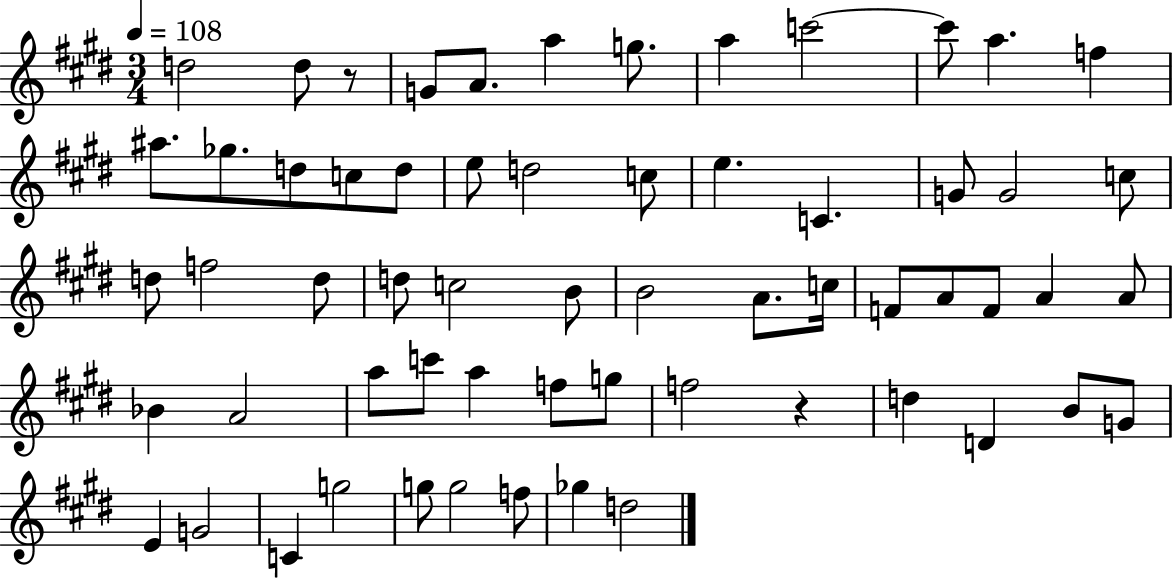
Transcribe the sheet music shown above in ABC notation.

X:1
T:
M:3/4
L:1/8
Q:1/4=108
K:E
=d4 =d z | =G A3/2 a2 =g3/2 | a2 =c'4- | =c' a3 =f2 |
^a3/2 _g3/2 =d =c =d | e =d4 =c | e3 =C3 | =G =G4 =c |
=d =f4 =d | =d =c4 B | B4 A3/2 =c/2 | =F A =F A2 A |
_B2 A4 | a =c' a2 =f =g | =f4 z2 | =d2 =D2 B =G |
E2 =G4 | =C2 =g4 | =g =g4 =f | _g2 =d4 |]